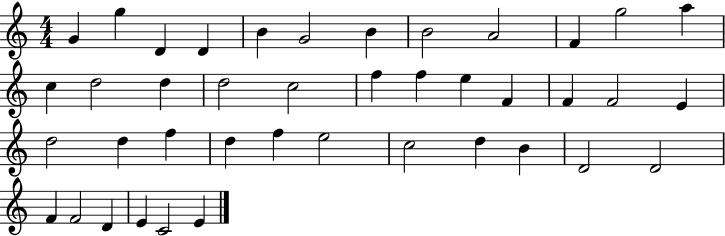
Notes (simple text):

G4/q G5/q D4/q D4/q B4/q G4/h B4/q B4/h A4/h F4/q G5/h A5/q C5/q D5/h D5/q D5/h C5/h F5/q F5/q E5/q F4/q F4/q F4/h E4/q D5/h D5/q F5/q D5/q F5/q E5/h C5/h D5/q B4/q D4/h D4/h F4/q F4/h D4/q E4/q C4/h E4/q